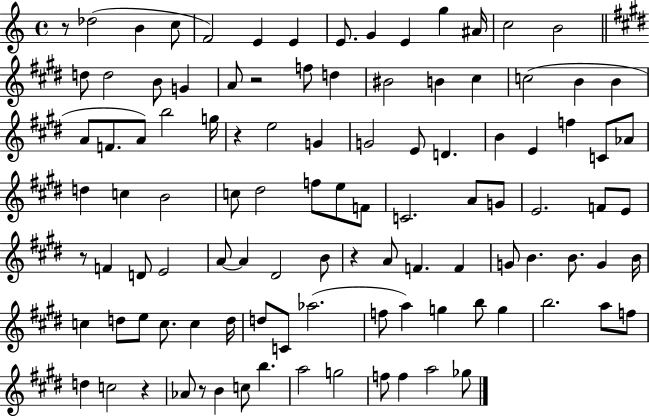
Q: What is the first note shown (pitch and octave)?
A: Db5